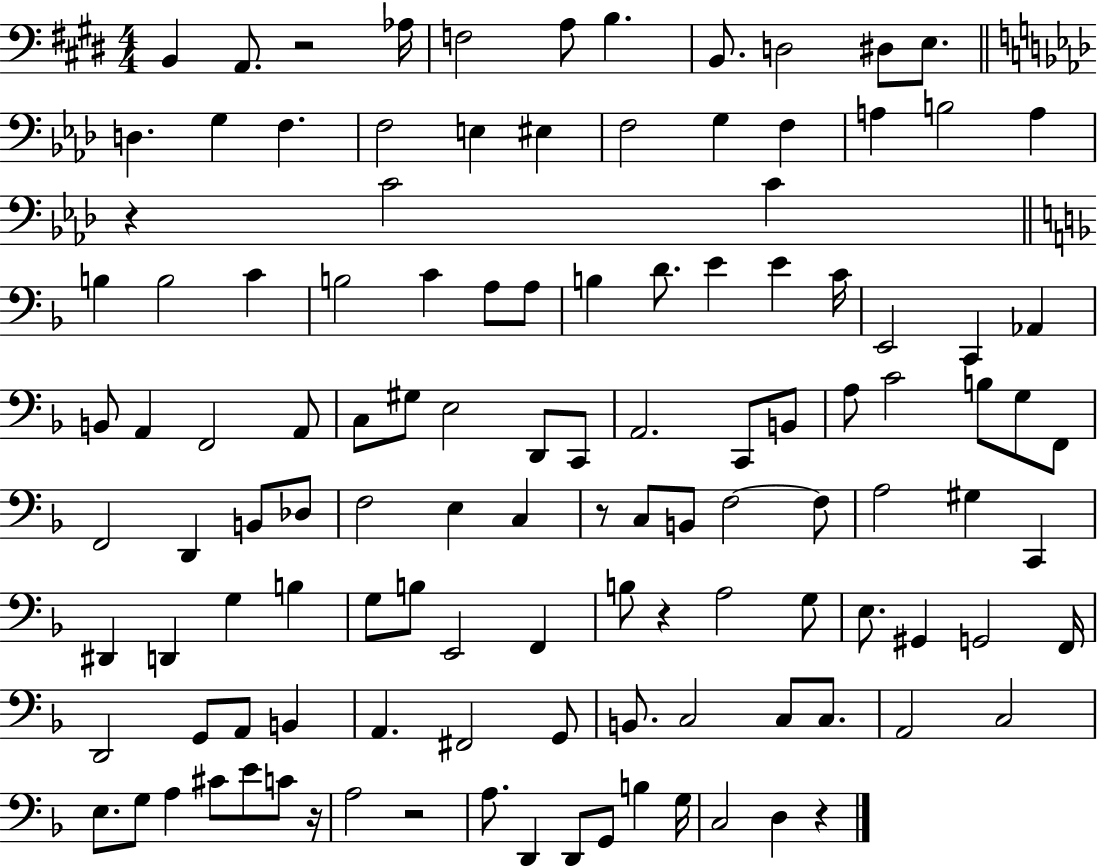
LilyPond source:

{
  \clef bass
  \numericTimeSignature
  \time 4/4
  \key e \major
  b,4 a,8. r2 aes16 | f2 a8 b4. | b,8. d2 dis8 e8. | \bar "||" \break \key f \minor d4. g4 f4. | f2 e4 eis4 | f2 g4 f4 | a4 b2 a4 | \break r4 c'2 c'4 | \bar "||" \break \key f \major b4 b2 c'4 | b2 c'4 a8 a8 | b4 d'8. e'4 e'4 c'16 | e,2 c,4 aes,4 | \break b,8 a,4 f,2 a,8 | c8 gis8 e2 d,8 c,8 | a,2. c,8 b,8 | a8 c'2 b8 g8 f,8 | \break f,2 d,4 b,8 des8 | f2 e4 c4 | r8 c8 b,8 f2~ f8 | a2 gis4 c,4 | \break dis,4 d,4 g4 b4 | g8 b8 e,2 f,4 | b8 r4 a2 g8 | e8. gis,4 g,2 f,16 | \break d,2 g,8 a,8 b,4 | a,4. fis,2 g,8 | b,8. c2 c8 c8. | a,2 c2 | \break e8. g8 a4 cis'8 e'8 c'8 r16 | a2 r2 | a8. d,4 d,8 g,8 b4 g16 | c2 d4 r4 | \break \bar "|."
}